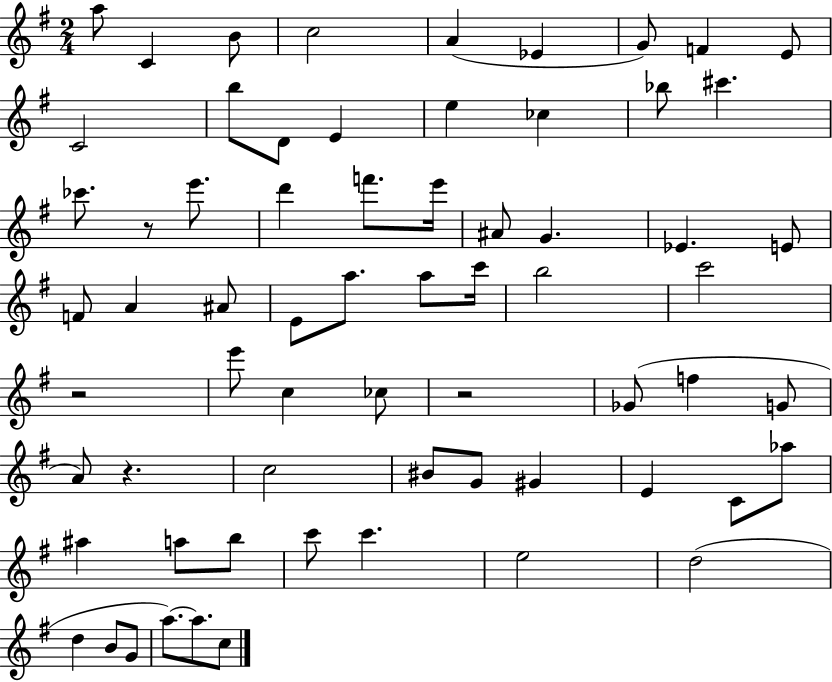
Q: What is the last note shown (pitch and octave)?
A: C5